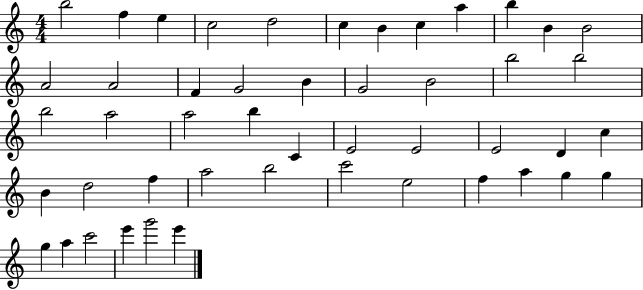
B5/h F5/q E5/q C5/h D5/h C5/q B4/q C5/q A5/q B5/q B4/q B4/h A4/h A4/h F4/q G4/h B4/q G4/h B4/h B5/h B5/h B5/h A5/h A5/h B5/q C4/q E4/h E4/h E4/h D4/q C5/q B4/q D5/h F5/q A5/h B5/h C6/h E5/h F5/q A5/q G5/q G5/q G5/q A5/q C6/h E6/q G6/h E6/q